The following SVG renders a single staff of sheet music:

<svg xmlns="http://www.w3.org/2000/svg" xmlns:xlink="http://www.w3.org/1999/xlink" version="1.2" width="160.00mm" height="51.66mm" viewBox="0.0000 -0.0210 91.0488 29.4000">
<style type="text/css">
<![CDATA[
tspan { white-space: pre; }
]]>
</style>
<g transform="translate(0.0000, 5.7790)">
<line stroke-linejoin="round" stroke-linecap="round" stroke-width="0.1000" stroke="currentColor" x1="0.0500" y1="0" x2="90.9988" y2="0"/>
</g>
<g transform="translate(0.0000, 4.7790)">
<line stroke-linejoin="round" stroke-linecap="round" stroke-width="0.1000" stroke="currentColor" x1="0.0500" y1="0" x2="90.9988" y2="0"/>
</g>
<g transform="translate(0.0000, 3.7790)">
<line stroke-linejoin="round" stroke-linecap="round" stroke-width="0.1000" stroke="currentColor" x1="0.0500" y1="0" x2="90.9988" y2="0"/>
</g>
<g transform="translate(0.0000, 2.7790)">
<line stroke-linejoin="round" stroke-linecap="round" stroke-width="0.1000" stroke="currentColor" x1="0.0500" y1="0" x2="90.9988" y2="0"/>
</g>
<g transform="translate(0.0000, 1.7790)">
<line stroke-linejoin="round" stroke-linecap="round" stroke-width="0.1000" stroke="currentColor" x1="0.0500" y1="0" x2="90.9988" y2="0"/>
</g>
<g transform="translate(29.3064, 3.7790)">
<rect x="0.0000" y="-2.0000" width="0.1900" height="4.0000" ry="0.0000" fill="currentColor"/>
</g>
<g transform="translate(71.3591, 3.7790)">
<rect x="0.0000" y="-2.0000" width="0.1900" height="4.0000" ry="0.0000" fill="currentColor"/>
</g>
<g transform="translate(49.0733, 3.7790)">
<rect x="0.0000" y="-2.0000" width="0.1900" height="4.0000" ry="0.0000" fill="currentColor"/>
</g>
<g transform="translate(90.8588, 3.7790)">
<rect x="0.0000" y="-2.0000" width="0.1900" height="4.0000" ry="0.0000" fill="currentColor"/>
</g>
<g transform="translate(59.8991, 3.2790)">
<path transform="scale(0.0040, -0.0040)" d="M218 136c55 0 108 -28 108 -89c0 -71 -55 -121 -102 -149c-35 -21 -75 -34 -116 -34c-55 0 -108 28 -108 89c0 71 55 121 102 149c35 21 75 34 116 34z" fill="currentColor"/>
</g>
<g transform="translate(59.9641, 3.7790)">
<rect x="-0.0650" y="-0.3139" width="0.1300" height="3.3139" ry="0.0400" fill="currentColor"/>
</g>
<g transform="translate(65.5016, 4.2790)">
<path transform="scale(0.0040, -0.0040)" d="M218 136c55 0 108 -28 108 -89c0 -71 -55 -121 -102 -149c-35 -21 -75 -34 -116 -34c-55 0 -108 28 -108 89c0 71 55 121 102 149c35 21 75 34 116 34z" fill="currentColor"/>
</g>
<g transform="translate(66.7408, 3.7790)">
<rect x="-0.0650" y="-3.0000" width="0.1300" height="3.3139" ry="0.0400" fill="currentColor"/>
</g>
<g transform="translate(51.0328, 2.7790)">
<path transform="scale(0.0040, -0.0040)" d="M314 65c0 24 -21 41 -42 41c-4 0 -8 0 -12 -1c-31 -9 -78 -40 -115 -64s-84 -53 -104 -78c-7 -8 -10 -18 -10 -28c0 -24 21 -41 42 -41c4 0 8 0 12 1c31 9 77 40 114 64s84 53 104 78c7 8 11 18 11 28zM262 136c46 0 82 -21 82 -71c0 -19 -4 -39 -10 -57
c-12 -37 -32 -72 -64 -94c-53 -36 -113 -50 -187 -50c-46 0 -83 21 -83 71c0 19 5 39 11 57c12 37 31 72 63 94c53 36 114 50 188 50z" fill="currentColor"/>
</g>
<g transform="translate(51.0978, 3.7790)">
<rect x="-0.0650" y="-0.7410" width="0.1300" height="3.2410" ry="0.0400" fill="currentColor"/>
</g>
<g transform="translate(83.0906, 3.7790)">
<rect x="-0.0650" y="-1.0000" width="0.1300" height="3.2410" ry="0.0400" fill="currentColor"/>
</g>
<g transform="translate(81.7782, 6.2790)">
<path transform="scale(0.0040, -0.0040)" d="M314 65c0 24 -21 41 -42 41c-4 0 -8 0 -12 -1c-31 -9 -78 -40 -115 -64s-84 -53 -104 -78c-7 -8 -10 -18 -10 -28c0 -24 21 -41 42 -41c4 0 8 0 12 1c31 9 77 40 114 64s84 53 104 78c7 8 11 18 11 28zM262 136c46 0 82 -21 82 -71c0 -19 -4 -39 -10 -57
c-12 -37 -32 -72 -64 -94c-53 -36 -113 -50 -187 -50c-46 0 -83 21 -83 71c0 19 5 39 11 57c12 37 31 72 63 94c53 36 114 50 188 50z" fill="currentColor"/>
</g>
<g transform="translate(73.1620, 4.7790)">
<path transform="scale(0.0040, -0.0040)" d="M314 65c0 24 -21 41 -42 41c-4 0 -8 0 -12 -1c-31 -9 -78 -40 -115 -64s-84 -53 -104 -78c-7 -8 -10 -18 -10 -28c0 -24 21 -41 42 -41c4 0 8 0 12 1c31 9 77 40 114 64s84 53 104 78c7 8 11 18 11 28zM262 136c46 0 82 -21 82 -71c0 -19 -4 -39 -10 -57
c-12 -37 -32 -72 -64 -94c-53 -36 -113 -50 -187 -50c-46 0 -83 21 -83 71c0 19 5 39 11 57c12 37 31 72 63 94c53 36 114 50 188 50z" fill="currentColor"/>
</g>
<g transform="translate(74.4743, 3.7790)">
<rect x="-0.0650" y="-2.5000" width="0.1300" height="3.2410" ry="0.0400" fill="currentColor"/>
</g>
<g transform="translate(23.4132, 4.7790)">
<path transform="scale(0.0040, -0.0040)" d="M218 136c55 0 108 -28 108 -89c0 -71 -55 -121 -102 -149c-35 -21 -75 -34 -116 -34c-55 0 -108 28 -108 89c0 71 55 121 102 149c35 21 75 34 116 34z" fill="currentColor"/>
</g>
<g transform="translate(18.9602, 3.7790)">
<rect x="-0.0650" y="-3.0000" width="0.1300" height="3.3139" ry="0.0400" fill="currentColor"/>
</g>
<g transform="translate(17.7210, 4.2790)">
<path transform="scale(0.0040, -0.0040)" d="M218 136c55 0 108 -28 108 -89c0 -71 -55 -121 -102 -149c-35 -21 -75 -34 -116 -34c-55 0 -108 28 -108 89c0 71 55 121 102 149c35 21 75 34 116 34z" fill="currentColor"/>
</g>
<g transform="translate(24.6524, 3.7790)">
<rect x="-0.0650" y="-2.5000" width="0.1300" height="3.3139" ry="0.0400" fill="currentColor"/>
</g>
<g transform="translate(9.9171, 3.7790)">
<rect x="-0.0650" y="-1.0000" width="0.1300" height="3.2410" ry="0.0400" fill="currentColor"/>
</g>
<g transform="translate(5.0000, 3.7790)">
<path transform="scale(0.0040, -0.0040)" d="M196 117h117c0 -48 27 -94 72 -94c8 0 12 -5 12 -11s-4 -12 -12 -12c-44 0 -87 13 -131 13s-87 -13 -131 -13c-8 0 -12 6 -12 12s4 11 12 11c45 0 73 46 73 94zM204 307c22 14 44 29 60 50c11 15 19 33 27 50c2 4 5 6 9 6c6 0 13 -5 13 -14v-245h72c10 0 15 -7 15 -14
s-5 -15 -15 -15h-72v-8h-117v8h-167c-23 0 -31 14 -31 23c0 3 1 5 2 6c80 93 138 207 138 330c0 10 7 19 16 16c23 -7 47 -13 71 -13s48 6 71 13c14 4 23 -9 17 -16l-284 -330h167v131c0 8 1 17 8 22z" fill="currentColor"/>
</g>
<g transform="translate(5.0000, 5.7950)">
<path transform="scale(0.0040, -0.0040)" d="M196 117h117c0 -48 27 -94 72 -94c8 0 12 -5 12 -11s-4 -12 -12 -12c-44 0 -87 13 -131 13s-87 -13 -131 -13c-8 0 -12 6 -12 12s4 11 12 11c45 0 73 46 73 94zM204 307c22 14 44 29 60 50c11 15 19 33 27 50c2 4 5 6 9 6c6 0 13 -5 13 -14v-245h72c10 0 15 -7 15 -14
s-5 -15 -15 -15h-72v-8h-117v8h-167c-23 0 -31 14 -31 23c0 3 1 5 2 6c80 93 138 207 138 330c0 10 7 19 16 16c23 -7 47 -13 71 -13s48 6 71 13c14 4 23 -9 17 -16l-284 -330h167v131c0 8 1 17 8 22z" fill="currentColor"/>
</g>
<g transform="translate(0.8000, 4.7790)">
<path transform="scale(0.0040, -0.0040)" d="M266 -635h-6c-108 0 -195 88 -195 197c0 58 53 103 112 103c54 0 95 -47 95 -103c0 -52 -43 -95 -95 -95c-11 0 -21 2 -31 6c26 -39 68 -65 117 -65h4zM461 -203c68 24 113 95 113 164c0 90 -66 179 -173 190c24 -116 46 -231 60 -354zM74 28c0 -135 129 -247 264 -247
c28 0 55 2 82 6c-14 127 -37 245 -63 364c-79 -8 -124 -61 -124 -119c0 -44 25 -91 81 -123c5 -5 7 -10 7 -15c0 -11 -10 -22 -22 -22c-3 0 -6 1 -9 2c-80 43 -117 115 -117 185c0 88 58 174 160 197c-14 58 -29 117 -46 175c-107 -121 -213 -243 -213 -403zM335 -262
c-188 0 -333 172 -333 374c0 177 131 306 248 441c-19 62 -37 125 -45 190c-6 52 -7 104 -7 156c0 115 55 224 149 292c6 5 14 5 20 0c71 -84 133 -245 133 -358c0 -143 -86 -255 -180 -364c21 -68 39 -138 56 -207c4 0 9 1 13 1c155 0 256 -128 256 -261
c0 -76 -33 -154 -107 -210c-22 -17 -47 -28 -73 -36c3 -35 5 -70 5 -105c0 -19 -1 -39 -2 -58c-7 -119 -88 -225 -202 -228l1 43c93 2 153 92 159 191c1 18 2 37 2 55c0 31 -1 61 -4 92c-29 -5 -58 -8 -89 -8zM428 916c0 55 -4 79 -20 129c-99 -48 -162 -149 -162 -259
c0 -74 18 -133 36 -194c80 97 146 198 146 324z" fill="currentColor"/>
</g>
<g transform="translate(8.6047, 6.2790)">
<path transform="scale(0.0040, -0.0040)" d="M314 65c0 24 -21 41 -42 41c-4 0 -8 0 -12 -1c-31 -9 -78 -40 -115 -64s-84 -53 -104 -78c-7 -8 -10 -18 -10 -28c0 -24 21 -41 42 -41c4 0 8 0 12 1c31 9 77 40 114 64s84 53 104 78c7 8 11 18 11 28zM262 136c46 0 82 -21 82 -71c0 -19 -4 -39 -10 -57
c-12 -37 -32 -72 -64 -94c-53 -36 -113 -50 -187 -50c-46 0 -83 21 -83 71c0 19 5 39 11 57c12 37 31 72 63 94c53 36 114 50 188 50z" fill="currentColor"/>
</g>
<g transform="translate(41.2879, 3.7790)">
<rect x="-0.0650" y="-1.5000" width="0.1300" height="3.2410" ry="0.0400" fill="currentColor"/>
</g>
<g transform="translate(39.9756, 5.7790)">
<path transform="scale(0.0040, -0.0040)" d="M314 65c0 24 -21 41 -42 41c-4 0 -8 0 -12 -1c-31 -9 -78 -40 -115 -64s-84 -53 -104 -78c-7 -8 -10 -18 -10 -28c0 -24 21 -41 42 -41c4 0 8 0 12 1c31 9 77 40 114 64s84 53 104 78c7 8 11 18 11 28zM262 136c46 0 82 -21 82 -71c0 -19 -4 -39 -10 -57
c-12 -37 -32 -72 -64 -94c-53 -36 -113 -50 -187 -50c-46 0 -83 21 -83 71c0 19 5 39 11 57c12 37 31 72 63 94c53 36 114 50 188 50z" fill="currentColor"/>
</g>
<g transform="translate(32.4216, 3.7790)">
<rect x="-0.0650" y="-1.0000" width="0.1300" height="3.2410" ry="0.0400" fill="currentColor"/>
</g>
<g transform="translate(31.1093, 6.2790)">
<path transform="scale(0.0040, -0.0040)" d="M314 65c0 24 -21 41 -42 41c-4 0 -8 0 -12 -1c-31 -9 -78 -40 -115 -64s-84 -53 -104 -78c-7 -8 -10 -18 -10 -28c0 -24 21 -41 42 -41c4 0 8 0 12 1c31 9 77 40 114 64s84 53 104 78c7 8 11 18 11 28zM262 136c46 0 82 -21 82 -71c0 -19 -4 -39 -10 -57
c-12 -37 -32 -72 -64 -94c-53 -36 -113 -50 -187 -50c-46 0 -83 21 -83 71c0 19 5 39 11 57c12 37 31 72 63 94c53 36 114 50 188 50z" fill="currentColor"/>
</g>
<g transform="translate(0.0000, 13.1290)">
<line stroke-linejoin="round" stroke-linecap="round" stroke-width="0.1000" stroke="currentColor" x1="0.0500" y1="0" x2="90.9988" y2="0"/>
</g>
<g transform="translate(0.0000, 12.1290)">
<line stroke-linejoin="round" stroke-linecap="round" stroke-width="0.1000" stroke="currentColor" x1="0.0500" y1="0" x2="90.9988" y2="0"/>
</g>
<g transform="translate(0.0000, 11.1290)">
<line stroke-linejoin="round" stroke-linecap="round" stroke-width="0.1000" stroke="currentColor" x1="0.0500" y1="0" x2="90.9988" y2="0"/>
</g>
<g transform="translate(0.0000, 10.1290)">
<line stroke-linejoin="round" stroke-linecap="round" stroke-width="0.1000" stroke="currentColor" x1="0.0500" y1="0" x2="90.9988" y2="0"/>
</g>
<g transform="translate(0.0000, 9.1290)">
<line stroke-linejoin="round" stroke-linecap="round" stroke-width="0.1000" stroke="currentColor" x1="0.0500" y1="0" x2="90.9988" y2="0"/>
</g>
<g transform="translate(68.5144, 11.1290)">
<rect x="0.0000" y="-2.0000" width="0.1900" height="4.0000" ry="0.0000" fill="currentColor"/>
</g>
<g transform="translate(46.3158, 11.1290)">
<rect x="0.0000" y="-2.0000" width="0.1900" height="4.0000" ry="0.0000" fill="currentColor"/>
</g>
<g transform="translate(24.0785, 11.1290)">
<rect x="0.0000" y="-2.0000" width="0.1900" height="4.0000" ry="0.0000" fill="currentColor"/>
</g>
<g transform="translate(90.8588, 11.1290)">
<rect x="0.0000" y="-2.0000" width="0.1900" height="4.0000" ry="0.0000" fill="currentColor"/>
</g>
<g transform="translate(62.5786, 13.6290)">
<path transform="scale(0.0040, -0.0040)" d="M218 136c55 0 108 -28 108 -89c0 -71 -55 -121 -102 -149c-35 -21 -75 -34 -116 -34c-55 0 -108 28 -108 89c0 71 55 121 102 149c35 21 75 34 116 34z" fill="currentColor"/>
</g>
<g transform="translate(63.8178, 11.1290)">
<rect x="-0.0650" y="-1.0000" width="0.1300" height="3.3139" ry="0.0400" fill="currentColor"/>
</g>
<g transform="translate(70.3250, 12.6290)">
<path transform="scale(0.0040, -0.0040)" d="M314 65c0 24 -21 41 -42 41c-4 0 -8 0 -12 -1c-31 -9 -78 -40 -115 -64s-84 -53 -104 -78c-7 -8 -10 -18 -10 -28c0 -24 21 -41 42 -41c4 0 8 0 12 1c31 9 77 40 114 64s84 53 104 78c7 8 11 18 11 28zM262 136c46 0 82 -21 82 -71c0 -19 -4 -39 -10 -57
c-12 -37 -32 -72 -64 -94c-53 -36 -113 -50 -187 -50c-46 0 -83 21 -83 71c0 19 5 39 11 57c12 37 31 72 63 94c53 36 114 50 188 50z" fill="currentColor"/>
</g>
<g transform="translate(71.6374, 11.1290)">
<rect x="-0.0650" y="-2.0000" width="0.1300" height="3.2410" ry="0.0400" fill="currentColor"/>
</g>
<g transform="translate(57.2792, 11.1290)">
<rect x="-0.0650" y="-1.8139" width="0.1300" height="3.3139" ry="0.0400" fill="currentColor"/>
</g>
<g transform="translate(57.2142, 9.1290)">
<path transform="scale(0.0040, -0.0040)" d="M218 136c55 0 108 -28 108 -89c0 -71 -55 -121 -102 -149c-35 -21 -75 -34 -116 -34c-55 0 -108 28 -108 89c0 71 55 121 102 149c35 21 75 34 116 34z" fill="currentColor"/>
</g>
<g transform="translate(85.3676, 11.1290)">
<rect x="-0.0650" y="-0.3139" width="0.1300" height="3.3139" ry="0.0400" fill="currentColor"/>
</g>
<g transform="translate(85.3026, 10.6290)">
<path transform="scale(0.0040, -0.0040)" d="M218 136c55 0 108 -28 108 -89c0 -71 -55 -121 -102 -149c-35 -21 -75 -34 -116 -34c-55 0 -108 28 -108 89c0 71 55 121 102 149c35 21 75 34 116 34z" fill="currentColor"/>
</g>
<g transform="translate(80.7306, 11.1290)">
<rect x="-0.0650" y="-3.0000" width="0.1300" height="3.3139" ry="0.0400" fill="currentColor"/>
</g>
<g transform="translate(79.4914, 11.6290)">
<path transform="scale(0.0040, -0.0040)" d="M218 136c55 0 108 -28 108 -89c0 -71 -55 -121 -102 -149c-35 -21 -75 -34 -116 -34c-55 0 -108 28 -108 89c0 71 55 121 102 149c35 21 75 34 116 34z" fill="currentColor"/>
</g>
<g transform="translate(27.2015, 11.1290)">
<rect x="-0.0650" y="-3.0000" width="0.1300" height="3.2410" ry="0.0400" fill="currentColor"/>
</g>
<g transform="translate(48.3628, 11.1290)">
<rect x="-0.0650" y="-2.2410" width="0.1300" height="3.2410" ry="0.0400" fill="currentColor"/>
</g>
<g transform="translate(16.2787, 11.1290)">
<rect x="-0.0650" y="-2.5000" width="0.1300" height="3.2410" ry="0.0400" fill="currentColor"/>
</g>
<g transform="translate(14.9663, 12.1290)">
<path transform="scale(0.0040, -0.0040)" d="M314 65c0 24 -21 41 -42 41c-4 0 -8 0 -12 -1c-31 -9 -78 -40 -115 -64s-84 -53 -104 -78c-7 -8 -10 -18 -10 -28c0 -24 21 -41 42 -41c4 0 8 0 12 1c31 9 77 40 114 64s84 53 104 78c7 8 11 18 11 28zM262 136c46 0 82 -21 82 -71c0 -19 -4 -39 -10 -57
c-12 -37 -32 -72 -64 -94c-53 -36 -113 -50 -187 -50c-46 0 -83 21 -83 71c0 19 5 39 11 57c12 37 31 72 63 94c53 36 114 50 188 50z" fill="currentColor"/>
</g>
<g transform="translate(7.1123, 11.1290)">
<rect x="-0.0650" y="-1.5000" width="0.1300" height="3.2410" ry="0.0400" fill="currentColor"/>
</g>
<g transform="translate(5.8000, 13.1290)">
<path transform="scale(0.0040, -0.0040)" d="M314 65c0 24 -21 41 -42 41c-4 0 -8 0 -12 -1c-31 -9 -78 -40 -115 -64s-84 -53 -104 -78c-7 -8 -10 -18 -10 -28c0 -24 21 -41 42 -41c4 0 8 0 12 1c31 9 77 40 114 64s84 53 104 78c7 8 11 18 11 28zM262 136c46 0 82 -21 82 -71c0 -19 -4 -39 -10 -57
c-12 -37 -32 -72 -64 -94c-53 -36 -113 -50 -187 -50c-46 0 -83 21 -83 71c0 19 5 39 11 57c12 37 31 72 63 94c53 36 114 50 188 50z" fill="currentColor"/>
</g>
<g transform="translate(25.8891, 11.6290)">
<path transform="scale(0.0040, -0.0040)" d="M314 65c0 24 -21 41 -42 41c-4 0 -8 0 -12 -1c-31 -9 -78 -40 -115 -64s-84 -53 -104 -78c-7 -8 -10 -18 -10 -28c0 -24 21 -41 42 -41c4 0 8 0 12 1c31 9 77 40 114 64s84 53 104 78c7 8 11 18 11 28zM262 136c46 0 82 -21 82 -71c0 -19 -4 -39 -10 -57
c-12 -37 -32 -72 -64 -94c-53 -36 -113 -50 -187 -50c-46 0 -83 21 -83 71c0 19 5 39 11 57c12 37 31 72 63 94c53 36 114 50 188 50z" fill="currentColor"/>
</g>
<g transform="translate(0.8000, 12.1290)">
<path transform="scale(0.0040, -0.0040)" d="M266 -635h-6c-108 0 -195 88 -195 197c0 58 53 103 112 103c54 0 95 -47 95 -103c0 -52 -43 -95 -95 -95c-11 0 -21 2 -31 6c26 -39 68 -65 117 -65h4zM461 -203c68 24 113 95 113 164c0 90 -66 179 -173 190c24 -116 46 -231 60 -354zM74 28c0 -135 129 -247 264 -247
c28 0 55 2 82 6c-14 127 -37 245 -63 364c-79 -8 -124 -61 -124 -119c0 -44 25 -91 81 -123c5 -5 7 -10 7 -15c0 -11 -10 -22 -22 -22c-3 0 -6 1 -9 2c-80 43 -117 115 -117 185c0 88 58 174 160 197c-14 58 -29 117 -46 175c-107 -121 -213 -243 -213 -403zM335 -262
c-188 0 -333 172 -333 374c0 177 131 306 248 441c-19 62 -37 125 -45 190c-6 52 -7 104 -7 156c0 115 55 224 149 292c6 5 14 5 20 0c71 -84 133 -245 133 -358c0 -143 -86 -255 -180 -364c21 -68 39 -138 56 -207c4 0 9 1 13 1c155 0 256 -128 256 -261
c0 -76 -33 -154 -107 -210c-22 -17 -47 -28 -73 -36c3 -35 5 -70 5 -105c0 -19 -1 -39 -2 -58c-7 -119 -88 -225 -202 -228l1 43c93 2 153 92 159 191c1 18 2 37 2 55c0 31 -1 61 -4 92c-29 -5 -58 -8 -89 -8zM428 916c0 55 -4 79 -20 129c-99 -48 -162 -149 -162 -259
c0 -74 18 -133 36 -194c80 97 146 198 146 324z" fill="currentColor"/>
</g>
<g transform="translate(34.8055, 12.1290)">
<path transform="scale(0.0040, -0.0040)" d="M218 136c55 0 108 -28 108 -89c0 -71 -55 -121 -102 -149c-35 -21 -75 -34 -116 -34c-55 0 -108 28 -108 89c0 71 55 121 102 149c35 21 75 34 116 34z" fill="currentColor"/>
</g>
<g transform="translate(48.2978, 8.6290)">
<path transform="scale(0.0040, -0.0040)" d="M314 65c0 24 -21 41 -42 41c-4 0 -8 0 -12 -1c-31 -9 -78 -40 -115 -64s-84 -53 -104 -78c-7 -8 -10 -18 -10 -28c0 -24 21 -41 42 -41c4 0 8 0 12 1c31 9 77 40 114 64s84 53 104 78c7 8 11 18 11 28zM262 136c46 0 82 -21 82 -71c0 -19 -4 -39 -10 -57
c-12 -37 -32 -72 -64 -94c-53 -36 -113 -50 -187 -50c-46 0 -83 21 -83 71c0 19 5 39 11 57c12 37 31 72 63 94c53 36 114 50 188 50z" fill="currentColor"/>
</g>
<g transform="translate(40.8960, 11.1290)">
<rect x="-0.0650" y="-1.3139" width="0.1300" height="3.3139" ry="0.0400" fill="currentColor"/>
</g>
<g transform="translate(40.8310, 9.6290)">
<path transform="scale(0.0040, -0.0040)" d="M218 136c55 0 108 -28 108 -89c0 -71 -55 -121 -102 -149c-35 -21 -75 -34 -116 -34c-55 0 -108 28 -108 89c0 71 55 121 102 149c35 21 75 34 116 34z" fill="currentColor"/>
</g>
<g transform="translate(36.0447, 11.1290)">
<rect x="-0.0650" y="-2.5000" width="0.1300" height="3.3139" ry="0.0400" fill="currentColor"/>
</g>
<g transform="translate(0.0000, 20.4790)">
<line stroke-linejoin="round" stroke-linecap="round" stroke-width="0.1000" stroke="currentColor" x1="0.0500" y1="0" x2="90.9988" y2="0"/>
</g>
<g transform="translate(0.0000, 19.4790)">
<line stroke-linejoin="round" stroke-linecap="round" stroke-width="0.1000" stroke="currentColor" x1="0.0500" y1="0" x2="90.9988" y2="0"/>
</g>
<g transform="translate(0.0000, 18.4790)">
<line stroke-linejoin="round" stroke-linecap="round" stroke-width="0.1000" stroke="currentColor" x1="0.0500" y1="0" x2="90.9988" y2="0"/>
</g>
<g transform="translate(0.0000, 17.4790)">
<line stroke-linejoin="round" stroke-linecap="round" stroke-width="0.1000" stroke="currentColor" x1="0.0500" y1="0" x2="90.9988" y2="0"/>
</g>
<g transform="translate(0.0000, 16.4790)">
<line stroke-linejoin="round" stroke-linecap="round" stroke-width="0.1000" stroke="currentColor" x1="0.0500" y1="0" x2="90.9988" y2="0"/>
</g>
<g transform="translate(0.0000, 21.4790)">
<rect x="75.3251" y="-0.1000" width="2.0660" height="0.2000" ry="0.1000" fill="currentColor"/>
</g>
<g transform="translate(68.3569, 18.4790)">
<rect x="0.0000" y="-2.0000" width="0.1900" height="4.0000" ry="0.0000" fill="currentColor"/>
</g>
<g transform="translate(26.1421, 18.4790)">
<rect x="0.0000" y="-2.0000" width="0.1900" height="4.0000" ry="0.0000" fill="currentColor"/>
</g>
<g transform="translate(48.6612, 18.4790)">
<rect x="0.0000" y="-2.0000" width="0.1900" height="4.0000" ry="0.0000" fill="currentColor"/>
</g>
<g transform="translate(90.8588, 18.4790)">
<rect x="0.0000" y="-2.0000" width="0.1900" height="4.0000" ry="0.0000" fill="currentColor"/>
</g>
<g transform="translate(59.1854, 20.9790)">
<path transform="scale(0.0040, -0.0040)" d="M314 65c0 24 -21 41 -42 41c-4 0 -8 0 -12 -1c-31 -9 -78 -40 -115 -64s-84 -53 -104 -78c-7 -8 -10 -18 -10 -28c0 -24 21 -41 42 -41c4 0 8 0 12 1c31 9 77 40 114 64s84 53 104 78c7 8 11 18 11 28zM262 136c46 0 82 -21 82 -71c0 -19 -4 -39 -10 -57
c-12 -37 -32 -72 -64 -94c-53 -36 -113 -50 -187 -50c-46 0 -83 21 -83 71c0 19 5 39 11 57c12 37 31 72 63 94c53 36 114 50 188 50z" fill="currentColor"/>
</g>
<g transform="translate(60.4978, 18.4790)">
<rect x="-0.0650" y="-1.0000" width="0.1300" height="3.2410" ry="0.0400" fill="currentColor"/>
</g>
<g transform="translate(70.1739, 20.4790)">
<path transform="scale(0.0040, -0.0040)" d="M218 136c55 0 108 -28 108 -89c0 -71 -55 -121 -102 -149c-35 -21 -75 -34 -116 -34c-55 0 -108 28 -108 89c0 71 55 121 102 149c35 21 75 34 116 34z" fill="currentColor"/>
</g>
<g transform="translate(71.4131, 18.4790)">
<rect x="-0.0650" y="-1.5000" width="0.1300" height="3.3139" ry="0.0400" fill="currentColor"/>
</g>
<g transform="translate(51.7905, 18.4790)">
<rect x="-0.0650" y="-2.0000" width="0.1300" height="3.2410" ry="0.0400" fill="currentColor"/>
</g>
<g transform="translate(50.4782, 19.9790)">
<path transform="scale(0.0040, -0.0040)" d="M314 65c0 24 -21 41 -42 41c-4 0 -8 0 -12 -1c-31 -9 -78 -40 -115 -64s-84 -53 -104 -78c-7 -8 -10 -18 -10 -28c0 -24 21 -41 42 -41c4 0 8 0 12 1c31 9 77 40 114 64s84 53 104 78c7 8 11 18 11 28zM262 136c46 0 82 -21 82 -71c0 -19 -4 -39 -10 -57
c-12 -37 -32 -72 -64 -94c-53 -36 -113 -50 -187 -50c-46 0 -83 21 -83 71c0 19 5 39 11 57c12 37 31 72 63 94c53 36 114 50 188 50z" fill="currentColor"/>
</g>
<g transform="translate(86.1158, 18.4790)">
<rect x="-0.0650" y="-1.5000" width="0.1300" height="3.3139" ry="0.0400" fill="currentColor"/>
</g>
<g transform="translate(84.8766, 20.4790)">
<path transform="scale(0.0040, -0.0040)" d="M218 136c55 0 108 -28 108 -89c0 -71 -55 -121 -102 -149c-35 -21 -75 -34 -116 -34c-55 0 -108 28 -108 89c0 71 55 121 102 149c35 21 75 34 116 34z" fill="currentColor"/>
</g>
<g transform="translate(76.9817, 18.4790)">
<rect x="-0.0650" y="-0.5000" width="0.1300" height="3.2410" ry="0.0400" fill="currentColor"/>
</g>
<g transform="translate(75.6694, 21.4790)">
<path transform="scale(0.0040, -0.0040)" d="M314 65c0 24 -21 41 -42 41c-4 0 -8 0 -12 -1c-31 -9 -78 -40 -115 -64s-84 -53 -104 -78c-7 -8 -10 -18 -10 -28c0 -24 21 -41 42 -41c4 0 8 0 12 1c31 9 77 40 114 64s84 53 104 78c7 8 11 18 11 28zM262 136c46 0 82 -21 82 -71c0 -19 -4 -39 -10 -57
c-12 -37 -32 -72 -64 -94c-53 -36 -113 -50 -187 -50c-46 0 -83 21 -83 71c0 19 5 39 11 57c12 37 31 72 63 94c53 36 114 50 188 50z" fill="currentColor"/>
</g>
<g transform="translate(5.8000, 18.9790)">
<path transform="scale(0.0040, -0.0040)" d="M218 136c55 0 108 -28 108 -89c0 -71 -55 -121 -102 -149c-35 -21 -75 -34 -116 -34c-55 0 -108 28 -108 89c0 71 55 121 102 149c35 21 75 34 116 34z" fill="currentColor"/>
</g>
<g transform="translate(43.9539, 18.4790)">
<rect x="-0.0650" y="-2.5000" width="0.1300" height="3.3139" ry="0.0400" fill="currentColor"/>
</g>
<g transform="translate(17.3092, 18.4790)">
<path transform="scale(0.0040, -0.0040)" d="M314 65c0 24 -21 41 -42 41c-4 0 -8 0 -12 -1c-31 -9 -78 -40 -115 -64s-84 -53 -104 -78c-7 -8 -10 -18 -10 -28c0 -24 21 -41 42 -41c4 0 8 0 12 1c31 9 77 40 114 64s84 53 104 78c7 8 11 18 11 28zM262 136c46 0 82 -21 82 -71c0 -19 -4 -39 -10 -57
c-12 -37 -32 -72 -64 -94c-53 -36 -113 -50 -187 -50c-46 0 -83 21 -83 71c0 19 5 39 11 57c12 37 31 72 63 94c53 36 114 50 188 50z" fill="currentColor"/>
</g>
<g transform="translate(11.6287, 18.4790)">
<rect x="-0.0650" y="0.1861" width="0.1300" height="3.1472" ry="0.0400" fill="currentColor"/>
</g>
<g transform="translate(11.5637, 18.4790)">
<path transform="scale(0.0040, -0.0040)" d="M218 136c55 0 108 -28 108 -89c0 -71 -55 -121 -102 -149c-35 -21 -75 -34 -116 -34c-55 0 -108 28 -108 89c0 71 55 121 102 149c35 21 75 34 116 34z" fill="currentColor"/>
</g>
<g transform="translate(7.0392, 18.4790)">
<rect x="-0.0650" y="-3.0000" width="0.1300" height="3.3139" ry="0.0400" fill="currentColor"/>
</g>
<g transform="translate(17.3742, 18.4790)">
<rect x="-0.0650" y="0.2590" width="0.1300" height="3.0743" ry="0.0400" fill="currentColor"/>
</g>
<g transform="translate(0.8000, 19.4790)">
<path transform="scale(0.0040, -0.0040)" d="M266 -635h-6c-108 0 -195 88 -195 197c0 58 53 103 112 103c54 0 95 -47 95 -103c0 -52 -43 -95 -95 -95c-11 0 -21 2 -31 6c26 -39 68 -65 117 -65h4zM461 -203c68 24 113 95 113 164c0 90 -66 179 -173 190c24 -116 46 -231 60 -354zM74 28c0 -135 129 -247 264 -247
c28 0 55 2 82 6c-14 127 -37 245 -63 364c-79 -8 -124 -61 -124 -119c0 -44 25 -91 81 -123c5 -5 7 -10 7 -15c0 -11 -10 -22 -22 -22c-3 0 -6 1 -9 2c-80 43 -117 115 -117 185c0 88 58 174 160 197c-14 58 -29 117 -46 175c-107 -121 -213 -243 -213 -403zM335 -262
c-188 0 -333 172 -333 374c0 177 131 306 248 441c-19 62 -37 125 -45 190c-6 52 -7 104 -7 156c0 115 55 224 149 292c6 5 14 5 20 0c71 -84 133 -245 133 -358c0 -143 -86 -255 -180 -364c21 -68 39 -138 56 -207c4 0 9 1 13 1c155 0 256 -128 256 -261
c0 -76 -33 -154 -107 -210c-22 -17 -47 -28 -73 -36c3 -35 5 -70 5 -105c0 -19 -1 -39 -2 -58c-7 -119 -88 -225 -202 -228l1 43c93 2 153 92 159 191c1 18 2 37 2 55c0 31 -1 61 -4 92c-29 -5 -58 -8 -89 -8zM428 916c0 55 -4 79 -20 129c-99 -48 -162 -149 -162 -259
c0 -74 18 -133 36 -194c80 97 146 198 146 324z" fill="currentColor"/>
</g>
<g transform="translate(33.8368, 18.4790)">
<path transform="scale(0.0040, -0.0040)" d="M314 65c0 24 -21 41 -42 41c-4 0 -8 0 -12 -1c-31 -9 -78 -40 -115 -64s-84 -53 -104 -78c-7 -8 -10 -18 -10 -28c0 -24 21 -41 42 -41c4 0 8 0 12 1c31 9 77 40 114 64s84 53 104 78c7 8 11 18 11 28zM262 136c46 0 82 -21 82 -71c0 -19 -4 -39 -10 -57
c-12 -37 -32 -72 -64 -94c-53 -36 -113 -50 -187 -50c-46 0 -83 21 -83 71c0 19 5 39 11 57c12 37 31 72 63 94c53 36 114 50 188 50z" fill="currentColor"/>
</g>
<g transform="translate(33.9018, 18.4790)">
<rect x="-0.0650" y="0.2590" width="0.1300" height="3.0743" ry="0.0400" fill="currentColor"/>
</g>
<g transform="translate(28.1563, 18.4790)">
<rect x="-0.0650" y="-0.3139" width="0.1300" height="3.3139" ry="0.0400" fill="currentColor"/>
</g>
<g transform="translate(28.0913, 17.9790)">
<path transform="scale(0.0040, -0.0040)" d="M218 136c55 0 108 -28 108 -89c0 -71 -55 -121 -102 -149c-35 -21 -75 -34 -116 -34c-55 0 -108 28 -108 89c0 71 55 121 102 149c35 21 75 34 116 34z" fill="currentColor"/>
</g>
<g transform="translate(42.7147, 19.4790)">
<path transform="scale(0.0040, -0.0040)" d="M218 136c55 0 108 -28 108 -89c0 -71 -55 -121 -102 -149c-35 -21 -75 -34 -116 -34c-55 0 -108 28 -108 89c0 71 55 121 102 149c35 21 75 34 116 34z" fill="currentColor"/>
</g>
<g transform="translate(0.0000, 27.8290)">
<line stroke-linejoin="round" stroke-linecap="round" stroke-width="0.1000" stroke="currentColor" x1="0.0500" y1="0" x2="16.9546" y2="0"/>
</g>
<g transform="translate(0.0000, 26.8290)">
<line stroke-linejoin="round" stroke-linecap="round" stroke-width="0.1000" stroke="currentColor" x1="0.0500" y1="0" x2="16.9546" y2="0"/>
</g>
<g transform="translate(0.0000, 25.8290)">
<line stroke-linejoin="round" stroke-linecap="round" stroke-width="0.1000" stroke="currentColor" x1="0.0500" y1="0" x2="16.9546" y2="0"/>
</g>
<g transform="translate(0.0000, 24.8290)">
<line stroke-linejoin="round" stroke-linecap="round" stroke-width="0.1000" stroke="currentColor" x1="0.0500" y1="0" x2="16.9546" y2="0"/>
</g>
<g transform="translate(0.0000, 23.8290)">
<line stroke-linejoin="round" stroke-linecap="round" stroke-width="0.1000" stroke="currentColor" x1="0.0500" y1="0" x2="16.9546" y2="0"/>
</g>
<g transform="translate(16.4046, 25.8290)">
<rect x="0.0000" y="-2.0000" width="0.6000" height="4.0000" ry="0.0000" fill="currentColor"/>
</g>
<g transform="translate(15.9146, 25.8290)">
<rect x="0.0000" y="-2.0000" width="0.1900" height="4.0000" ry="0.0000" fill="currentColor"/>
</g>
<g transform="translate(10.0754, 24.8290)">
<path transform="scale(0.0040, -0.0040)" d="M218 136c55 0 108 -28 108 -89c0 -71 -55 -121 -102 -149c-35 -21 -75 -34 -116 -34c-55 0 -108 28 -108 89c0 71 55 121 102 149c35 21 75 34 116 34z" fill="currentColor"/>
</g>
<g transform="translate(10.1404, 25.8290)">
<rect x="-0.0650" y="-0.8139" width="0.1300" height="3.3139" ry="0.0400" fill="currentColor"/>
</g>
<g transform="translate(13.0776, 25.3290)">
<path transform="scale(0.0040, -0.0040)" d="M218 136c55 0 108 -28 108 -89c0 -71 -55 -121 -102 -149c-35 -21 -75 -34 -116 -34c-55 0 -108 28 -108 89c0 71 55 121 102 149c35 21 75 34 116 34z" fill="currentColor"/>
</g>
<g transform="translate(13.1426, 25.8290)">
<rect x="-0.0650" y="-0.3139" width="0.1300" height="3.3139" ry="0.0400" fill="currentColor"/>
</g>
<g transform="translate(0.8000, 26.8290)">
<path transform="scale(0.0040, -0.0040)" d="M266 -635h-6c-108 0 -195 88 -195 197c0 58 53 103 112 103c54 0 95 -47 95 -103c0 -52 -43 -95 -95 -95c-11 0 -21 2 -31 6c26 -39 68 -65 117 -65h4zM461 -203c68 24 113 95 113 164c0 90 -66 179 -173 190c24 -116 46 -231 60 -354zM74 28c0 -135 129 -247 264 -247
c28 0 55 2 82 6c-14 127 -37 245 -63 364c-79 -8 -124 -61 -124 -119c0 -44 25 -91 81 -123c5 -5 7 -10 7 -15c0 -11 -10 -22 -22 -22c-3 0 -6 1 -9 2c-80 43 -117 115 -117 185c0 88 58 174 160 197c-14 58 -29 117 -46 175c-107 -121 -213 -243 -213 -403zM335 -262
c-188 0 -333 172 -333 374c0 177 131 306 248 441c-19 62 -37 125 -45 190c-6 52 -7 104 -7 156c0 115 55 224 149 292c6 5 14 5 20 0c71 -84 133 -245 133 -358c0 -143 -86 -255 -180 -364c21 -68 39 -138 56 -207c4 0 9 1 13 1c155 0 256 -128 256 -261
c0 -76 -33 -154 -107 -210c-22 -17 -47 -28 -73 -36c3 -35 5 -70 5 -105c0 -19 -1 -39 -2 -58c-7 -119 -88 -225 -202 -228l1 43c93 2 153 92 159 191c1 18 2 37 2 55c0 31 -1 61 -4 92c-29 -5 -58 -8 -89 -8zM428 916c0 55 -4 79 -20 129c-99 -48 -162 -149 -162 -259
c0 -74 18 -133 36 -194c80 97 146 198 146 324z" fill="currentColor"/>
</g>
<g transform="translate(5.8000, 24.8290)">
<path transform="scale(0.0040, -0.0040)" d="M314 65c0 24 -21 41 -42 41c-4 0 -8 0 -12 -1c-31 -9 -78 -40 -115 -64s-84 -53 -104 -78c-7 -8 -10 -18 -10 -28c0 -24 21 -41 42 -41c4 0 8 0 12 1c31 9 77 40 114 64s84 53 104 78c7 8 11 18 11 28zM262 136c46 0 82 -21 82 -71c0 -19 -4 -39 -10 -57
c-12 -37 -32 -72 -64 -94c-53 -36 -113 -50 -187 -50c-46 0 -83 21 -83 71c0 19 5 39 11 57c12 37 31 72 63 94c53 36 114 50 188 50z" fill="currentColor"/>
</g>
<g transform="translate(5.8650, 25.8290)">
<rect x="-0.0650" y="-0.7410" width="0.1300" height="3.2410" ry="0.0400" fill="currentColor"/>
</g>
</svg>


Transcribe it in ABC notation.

X:1
T:
M:4/4
L:1/8
K:C
D4 A2 G2 | D4 E4 | d4 c2 A2 | G4 D4 |
E4 G4 | A4 G2 e2 | g4 f2 D2 | F4 A2 c2 |
A2 B2 B4 | c2 B4 G2 | F4 D4 | E2 C4 E2 |
d4 d2 c2 |]